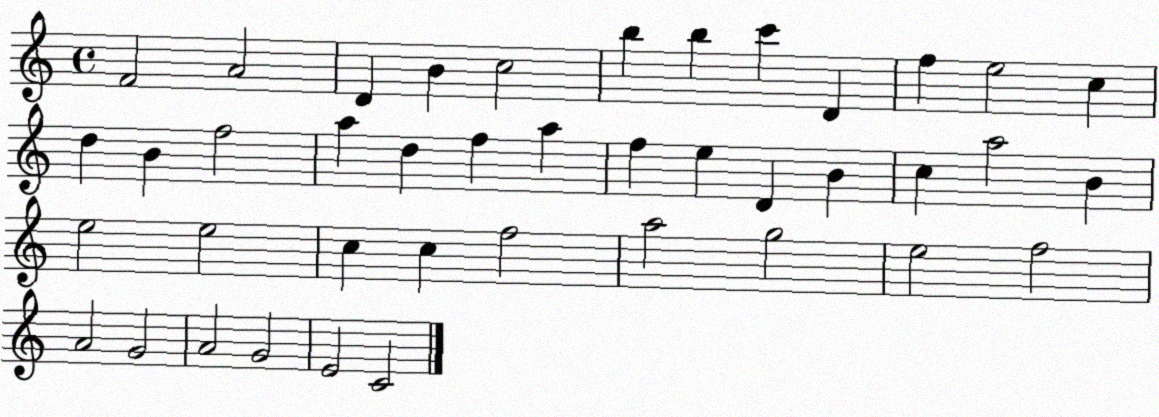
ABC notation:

X:1
T:
M:C
L:1/8
K:C
F4 A4 | D2 B2 c4 | b2 b2 c'2 D2 | f2 e4 c2 |
d2 B2 f4 | a2 d2 f2 a2 | f2 e2 D2 B2 | c2 a4 B2 |
e4 e4 | c2 c2 f4 | a4 g4 | e4 f4 |
A4 G4 | A4 G4 | E4 C4 |]